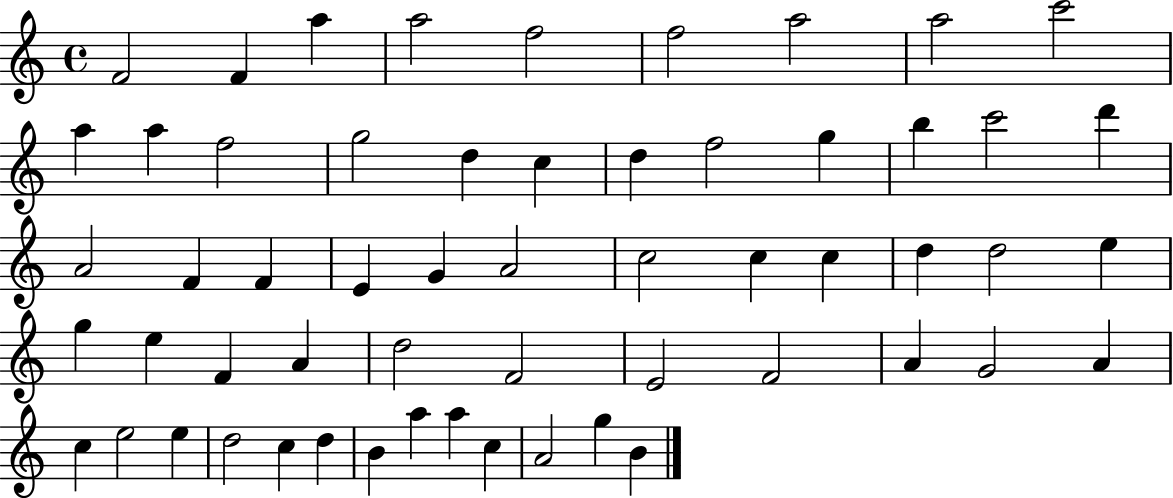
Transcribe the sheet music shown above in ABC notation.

X:1
T:
M:C
L:1/8
K:C
F4 F2 a2 | a4 f4 | f4 a4 | a4 c'4 |
a2 a2 f4 | g4 d2 c2 | d2 f4 g2 | b2 c'4 d'2 |
A4 F2 F2 | E2 G2 A4 | c4 c2 c2 | d2 d4 e2 |
g2 e2 F2 A2 | d4 F4 | E4 F4 | A2 G4 A2 |
c2 e4 e2 | d4 c2 d2 | B2 a2 a2 c2 | A4 g2 B2 |]